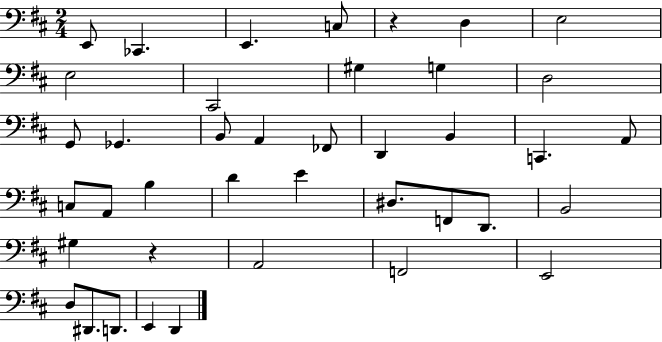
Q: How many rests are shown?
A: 2